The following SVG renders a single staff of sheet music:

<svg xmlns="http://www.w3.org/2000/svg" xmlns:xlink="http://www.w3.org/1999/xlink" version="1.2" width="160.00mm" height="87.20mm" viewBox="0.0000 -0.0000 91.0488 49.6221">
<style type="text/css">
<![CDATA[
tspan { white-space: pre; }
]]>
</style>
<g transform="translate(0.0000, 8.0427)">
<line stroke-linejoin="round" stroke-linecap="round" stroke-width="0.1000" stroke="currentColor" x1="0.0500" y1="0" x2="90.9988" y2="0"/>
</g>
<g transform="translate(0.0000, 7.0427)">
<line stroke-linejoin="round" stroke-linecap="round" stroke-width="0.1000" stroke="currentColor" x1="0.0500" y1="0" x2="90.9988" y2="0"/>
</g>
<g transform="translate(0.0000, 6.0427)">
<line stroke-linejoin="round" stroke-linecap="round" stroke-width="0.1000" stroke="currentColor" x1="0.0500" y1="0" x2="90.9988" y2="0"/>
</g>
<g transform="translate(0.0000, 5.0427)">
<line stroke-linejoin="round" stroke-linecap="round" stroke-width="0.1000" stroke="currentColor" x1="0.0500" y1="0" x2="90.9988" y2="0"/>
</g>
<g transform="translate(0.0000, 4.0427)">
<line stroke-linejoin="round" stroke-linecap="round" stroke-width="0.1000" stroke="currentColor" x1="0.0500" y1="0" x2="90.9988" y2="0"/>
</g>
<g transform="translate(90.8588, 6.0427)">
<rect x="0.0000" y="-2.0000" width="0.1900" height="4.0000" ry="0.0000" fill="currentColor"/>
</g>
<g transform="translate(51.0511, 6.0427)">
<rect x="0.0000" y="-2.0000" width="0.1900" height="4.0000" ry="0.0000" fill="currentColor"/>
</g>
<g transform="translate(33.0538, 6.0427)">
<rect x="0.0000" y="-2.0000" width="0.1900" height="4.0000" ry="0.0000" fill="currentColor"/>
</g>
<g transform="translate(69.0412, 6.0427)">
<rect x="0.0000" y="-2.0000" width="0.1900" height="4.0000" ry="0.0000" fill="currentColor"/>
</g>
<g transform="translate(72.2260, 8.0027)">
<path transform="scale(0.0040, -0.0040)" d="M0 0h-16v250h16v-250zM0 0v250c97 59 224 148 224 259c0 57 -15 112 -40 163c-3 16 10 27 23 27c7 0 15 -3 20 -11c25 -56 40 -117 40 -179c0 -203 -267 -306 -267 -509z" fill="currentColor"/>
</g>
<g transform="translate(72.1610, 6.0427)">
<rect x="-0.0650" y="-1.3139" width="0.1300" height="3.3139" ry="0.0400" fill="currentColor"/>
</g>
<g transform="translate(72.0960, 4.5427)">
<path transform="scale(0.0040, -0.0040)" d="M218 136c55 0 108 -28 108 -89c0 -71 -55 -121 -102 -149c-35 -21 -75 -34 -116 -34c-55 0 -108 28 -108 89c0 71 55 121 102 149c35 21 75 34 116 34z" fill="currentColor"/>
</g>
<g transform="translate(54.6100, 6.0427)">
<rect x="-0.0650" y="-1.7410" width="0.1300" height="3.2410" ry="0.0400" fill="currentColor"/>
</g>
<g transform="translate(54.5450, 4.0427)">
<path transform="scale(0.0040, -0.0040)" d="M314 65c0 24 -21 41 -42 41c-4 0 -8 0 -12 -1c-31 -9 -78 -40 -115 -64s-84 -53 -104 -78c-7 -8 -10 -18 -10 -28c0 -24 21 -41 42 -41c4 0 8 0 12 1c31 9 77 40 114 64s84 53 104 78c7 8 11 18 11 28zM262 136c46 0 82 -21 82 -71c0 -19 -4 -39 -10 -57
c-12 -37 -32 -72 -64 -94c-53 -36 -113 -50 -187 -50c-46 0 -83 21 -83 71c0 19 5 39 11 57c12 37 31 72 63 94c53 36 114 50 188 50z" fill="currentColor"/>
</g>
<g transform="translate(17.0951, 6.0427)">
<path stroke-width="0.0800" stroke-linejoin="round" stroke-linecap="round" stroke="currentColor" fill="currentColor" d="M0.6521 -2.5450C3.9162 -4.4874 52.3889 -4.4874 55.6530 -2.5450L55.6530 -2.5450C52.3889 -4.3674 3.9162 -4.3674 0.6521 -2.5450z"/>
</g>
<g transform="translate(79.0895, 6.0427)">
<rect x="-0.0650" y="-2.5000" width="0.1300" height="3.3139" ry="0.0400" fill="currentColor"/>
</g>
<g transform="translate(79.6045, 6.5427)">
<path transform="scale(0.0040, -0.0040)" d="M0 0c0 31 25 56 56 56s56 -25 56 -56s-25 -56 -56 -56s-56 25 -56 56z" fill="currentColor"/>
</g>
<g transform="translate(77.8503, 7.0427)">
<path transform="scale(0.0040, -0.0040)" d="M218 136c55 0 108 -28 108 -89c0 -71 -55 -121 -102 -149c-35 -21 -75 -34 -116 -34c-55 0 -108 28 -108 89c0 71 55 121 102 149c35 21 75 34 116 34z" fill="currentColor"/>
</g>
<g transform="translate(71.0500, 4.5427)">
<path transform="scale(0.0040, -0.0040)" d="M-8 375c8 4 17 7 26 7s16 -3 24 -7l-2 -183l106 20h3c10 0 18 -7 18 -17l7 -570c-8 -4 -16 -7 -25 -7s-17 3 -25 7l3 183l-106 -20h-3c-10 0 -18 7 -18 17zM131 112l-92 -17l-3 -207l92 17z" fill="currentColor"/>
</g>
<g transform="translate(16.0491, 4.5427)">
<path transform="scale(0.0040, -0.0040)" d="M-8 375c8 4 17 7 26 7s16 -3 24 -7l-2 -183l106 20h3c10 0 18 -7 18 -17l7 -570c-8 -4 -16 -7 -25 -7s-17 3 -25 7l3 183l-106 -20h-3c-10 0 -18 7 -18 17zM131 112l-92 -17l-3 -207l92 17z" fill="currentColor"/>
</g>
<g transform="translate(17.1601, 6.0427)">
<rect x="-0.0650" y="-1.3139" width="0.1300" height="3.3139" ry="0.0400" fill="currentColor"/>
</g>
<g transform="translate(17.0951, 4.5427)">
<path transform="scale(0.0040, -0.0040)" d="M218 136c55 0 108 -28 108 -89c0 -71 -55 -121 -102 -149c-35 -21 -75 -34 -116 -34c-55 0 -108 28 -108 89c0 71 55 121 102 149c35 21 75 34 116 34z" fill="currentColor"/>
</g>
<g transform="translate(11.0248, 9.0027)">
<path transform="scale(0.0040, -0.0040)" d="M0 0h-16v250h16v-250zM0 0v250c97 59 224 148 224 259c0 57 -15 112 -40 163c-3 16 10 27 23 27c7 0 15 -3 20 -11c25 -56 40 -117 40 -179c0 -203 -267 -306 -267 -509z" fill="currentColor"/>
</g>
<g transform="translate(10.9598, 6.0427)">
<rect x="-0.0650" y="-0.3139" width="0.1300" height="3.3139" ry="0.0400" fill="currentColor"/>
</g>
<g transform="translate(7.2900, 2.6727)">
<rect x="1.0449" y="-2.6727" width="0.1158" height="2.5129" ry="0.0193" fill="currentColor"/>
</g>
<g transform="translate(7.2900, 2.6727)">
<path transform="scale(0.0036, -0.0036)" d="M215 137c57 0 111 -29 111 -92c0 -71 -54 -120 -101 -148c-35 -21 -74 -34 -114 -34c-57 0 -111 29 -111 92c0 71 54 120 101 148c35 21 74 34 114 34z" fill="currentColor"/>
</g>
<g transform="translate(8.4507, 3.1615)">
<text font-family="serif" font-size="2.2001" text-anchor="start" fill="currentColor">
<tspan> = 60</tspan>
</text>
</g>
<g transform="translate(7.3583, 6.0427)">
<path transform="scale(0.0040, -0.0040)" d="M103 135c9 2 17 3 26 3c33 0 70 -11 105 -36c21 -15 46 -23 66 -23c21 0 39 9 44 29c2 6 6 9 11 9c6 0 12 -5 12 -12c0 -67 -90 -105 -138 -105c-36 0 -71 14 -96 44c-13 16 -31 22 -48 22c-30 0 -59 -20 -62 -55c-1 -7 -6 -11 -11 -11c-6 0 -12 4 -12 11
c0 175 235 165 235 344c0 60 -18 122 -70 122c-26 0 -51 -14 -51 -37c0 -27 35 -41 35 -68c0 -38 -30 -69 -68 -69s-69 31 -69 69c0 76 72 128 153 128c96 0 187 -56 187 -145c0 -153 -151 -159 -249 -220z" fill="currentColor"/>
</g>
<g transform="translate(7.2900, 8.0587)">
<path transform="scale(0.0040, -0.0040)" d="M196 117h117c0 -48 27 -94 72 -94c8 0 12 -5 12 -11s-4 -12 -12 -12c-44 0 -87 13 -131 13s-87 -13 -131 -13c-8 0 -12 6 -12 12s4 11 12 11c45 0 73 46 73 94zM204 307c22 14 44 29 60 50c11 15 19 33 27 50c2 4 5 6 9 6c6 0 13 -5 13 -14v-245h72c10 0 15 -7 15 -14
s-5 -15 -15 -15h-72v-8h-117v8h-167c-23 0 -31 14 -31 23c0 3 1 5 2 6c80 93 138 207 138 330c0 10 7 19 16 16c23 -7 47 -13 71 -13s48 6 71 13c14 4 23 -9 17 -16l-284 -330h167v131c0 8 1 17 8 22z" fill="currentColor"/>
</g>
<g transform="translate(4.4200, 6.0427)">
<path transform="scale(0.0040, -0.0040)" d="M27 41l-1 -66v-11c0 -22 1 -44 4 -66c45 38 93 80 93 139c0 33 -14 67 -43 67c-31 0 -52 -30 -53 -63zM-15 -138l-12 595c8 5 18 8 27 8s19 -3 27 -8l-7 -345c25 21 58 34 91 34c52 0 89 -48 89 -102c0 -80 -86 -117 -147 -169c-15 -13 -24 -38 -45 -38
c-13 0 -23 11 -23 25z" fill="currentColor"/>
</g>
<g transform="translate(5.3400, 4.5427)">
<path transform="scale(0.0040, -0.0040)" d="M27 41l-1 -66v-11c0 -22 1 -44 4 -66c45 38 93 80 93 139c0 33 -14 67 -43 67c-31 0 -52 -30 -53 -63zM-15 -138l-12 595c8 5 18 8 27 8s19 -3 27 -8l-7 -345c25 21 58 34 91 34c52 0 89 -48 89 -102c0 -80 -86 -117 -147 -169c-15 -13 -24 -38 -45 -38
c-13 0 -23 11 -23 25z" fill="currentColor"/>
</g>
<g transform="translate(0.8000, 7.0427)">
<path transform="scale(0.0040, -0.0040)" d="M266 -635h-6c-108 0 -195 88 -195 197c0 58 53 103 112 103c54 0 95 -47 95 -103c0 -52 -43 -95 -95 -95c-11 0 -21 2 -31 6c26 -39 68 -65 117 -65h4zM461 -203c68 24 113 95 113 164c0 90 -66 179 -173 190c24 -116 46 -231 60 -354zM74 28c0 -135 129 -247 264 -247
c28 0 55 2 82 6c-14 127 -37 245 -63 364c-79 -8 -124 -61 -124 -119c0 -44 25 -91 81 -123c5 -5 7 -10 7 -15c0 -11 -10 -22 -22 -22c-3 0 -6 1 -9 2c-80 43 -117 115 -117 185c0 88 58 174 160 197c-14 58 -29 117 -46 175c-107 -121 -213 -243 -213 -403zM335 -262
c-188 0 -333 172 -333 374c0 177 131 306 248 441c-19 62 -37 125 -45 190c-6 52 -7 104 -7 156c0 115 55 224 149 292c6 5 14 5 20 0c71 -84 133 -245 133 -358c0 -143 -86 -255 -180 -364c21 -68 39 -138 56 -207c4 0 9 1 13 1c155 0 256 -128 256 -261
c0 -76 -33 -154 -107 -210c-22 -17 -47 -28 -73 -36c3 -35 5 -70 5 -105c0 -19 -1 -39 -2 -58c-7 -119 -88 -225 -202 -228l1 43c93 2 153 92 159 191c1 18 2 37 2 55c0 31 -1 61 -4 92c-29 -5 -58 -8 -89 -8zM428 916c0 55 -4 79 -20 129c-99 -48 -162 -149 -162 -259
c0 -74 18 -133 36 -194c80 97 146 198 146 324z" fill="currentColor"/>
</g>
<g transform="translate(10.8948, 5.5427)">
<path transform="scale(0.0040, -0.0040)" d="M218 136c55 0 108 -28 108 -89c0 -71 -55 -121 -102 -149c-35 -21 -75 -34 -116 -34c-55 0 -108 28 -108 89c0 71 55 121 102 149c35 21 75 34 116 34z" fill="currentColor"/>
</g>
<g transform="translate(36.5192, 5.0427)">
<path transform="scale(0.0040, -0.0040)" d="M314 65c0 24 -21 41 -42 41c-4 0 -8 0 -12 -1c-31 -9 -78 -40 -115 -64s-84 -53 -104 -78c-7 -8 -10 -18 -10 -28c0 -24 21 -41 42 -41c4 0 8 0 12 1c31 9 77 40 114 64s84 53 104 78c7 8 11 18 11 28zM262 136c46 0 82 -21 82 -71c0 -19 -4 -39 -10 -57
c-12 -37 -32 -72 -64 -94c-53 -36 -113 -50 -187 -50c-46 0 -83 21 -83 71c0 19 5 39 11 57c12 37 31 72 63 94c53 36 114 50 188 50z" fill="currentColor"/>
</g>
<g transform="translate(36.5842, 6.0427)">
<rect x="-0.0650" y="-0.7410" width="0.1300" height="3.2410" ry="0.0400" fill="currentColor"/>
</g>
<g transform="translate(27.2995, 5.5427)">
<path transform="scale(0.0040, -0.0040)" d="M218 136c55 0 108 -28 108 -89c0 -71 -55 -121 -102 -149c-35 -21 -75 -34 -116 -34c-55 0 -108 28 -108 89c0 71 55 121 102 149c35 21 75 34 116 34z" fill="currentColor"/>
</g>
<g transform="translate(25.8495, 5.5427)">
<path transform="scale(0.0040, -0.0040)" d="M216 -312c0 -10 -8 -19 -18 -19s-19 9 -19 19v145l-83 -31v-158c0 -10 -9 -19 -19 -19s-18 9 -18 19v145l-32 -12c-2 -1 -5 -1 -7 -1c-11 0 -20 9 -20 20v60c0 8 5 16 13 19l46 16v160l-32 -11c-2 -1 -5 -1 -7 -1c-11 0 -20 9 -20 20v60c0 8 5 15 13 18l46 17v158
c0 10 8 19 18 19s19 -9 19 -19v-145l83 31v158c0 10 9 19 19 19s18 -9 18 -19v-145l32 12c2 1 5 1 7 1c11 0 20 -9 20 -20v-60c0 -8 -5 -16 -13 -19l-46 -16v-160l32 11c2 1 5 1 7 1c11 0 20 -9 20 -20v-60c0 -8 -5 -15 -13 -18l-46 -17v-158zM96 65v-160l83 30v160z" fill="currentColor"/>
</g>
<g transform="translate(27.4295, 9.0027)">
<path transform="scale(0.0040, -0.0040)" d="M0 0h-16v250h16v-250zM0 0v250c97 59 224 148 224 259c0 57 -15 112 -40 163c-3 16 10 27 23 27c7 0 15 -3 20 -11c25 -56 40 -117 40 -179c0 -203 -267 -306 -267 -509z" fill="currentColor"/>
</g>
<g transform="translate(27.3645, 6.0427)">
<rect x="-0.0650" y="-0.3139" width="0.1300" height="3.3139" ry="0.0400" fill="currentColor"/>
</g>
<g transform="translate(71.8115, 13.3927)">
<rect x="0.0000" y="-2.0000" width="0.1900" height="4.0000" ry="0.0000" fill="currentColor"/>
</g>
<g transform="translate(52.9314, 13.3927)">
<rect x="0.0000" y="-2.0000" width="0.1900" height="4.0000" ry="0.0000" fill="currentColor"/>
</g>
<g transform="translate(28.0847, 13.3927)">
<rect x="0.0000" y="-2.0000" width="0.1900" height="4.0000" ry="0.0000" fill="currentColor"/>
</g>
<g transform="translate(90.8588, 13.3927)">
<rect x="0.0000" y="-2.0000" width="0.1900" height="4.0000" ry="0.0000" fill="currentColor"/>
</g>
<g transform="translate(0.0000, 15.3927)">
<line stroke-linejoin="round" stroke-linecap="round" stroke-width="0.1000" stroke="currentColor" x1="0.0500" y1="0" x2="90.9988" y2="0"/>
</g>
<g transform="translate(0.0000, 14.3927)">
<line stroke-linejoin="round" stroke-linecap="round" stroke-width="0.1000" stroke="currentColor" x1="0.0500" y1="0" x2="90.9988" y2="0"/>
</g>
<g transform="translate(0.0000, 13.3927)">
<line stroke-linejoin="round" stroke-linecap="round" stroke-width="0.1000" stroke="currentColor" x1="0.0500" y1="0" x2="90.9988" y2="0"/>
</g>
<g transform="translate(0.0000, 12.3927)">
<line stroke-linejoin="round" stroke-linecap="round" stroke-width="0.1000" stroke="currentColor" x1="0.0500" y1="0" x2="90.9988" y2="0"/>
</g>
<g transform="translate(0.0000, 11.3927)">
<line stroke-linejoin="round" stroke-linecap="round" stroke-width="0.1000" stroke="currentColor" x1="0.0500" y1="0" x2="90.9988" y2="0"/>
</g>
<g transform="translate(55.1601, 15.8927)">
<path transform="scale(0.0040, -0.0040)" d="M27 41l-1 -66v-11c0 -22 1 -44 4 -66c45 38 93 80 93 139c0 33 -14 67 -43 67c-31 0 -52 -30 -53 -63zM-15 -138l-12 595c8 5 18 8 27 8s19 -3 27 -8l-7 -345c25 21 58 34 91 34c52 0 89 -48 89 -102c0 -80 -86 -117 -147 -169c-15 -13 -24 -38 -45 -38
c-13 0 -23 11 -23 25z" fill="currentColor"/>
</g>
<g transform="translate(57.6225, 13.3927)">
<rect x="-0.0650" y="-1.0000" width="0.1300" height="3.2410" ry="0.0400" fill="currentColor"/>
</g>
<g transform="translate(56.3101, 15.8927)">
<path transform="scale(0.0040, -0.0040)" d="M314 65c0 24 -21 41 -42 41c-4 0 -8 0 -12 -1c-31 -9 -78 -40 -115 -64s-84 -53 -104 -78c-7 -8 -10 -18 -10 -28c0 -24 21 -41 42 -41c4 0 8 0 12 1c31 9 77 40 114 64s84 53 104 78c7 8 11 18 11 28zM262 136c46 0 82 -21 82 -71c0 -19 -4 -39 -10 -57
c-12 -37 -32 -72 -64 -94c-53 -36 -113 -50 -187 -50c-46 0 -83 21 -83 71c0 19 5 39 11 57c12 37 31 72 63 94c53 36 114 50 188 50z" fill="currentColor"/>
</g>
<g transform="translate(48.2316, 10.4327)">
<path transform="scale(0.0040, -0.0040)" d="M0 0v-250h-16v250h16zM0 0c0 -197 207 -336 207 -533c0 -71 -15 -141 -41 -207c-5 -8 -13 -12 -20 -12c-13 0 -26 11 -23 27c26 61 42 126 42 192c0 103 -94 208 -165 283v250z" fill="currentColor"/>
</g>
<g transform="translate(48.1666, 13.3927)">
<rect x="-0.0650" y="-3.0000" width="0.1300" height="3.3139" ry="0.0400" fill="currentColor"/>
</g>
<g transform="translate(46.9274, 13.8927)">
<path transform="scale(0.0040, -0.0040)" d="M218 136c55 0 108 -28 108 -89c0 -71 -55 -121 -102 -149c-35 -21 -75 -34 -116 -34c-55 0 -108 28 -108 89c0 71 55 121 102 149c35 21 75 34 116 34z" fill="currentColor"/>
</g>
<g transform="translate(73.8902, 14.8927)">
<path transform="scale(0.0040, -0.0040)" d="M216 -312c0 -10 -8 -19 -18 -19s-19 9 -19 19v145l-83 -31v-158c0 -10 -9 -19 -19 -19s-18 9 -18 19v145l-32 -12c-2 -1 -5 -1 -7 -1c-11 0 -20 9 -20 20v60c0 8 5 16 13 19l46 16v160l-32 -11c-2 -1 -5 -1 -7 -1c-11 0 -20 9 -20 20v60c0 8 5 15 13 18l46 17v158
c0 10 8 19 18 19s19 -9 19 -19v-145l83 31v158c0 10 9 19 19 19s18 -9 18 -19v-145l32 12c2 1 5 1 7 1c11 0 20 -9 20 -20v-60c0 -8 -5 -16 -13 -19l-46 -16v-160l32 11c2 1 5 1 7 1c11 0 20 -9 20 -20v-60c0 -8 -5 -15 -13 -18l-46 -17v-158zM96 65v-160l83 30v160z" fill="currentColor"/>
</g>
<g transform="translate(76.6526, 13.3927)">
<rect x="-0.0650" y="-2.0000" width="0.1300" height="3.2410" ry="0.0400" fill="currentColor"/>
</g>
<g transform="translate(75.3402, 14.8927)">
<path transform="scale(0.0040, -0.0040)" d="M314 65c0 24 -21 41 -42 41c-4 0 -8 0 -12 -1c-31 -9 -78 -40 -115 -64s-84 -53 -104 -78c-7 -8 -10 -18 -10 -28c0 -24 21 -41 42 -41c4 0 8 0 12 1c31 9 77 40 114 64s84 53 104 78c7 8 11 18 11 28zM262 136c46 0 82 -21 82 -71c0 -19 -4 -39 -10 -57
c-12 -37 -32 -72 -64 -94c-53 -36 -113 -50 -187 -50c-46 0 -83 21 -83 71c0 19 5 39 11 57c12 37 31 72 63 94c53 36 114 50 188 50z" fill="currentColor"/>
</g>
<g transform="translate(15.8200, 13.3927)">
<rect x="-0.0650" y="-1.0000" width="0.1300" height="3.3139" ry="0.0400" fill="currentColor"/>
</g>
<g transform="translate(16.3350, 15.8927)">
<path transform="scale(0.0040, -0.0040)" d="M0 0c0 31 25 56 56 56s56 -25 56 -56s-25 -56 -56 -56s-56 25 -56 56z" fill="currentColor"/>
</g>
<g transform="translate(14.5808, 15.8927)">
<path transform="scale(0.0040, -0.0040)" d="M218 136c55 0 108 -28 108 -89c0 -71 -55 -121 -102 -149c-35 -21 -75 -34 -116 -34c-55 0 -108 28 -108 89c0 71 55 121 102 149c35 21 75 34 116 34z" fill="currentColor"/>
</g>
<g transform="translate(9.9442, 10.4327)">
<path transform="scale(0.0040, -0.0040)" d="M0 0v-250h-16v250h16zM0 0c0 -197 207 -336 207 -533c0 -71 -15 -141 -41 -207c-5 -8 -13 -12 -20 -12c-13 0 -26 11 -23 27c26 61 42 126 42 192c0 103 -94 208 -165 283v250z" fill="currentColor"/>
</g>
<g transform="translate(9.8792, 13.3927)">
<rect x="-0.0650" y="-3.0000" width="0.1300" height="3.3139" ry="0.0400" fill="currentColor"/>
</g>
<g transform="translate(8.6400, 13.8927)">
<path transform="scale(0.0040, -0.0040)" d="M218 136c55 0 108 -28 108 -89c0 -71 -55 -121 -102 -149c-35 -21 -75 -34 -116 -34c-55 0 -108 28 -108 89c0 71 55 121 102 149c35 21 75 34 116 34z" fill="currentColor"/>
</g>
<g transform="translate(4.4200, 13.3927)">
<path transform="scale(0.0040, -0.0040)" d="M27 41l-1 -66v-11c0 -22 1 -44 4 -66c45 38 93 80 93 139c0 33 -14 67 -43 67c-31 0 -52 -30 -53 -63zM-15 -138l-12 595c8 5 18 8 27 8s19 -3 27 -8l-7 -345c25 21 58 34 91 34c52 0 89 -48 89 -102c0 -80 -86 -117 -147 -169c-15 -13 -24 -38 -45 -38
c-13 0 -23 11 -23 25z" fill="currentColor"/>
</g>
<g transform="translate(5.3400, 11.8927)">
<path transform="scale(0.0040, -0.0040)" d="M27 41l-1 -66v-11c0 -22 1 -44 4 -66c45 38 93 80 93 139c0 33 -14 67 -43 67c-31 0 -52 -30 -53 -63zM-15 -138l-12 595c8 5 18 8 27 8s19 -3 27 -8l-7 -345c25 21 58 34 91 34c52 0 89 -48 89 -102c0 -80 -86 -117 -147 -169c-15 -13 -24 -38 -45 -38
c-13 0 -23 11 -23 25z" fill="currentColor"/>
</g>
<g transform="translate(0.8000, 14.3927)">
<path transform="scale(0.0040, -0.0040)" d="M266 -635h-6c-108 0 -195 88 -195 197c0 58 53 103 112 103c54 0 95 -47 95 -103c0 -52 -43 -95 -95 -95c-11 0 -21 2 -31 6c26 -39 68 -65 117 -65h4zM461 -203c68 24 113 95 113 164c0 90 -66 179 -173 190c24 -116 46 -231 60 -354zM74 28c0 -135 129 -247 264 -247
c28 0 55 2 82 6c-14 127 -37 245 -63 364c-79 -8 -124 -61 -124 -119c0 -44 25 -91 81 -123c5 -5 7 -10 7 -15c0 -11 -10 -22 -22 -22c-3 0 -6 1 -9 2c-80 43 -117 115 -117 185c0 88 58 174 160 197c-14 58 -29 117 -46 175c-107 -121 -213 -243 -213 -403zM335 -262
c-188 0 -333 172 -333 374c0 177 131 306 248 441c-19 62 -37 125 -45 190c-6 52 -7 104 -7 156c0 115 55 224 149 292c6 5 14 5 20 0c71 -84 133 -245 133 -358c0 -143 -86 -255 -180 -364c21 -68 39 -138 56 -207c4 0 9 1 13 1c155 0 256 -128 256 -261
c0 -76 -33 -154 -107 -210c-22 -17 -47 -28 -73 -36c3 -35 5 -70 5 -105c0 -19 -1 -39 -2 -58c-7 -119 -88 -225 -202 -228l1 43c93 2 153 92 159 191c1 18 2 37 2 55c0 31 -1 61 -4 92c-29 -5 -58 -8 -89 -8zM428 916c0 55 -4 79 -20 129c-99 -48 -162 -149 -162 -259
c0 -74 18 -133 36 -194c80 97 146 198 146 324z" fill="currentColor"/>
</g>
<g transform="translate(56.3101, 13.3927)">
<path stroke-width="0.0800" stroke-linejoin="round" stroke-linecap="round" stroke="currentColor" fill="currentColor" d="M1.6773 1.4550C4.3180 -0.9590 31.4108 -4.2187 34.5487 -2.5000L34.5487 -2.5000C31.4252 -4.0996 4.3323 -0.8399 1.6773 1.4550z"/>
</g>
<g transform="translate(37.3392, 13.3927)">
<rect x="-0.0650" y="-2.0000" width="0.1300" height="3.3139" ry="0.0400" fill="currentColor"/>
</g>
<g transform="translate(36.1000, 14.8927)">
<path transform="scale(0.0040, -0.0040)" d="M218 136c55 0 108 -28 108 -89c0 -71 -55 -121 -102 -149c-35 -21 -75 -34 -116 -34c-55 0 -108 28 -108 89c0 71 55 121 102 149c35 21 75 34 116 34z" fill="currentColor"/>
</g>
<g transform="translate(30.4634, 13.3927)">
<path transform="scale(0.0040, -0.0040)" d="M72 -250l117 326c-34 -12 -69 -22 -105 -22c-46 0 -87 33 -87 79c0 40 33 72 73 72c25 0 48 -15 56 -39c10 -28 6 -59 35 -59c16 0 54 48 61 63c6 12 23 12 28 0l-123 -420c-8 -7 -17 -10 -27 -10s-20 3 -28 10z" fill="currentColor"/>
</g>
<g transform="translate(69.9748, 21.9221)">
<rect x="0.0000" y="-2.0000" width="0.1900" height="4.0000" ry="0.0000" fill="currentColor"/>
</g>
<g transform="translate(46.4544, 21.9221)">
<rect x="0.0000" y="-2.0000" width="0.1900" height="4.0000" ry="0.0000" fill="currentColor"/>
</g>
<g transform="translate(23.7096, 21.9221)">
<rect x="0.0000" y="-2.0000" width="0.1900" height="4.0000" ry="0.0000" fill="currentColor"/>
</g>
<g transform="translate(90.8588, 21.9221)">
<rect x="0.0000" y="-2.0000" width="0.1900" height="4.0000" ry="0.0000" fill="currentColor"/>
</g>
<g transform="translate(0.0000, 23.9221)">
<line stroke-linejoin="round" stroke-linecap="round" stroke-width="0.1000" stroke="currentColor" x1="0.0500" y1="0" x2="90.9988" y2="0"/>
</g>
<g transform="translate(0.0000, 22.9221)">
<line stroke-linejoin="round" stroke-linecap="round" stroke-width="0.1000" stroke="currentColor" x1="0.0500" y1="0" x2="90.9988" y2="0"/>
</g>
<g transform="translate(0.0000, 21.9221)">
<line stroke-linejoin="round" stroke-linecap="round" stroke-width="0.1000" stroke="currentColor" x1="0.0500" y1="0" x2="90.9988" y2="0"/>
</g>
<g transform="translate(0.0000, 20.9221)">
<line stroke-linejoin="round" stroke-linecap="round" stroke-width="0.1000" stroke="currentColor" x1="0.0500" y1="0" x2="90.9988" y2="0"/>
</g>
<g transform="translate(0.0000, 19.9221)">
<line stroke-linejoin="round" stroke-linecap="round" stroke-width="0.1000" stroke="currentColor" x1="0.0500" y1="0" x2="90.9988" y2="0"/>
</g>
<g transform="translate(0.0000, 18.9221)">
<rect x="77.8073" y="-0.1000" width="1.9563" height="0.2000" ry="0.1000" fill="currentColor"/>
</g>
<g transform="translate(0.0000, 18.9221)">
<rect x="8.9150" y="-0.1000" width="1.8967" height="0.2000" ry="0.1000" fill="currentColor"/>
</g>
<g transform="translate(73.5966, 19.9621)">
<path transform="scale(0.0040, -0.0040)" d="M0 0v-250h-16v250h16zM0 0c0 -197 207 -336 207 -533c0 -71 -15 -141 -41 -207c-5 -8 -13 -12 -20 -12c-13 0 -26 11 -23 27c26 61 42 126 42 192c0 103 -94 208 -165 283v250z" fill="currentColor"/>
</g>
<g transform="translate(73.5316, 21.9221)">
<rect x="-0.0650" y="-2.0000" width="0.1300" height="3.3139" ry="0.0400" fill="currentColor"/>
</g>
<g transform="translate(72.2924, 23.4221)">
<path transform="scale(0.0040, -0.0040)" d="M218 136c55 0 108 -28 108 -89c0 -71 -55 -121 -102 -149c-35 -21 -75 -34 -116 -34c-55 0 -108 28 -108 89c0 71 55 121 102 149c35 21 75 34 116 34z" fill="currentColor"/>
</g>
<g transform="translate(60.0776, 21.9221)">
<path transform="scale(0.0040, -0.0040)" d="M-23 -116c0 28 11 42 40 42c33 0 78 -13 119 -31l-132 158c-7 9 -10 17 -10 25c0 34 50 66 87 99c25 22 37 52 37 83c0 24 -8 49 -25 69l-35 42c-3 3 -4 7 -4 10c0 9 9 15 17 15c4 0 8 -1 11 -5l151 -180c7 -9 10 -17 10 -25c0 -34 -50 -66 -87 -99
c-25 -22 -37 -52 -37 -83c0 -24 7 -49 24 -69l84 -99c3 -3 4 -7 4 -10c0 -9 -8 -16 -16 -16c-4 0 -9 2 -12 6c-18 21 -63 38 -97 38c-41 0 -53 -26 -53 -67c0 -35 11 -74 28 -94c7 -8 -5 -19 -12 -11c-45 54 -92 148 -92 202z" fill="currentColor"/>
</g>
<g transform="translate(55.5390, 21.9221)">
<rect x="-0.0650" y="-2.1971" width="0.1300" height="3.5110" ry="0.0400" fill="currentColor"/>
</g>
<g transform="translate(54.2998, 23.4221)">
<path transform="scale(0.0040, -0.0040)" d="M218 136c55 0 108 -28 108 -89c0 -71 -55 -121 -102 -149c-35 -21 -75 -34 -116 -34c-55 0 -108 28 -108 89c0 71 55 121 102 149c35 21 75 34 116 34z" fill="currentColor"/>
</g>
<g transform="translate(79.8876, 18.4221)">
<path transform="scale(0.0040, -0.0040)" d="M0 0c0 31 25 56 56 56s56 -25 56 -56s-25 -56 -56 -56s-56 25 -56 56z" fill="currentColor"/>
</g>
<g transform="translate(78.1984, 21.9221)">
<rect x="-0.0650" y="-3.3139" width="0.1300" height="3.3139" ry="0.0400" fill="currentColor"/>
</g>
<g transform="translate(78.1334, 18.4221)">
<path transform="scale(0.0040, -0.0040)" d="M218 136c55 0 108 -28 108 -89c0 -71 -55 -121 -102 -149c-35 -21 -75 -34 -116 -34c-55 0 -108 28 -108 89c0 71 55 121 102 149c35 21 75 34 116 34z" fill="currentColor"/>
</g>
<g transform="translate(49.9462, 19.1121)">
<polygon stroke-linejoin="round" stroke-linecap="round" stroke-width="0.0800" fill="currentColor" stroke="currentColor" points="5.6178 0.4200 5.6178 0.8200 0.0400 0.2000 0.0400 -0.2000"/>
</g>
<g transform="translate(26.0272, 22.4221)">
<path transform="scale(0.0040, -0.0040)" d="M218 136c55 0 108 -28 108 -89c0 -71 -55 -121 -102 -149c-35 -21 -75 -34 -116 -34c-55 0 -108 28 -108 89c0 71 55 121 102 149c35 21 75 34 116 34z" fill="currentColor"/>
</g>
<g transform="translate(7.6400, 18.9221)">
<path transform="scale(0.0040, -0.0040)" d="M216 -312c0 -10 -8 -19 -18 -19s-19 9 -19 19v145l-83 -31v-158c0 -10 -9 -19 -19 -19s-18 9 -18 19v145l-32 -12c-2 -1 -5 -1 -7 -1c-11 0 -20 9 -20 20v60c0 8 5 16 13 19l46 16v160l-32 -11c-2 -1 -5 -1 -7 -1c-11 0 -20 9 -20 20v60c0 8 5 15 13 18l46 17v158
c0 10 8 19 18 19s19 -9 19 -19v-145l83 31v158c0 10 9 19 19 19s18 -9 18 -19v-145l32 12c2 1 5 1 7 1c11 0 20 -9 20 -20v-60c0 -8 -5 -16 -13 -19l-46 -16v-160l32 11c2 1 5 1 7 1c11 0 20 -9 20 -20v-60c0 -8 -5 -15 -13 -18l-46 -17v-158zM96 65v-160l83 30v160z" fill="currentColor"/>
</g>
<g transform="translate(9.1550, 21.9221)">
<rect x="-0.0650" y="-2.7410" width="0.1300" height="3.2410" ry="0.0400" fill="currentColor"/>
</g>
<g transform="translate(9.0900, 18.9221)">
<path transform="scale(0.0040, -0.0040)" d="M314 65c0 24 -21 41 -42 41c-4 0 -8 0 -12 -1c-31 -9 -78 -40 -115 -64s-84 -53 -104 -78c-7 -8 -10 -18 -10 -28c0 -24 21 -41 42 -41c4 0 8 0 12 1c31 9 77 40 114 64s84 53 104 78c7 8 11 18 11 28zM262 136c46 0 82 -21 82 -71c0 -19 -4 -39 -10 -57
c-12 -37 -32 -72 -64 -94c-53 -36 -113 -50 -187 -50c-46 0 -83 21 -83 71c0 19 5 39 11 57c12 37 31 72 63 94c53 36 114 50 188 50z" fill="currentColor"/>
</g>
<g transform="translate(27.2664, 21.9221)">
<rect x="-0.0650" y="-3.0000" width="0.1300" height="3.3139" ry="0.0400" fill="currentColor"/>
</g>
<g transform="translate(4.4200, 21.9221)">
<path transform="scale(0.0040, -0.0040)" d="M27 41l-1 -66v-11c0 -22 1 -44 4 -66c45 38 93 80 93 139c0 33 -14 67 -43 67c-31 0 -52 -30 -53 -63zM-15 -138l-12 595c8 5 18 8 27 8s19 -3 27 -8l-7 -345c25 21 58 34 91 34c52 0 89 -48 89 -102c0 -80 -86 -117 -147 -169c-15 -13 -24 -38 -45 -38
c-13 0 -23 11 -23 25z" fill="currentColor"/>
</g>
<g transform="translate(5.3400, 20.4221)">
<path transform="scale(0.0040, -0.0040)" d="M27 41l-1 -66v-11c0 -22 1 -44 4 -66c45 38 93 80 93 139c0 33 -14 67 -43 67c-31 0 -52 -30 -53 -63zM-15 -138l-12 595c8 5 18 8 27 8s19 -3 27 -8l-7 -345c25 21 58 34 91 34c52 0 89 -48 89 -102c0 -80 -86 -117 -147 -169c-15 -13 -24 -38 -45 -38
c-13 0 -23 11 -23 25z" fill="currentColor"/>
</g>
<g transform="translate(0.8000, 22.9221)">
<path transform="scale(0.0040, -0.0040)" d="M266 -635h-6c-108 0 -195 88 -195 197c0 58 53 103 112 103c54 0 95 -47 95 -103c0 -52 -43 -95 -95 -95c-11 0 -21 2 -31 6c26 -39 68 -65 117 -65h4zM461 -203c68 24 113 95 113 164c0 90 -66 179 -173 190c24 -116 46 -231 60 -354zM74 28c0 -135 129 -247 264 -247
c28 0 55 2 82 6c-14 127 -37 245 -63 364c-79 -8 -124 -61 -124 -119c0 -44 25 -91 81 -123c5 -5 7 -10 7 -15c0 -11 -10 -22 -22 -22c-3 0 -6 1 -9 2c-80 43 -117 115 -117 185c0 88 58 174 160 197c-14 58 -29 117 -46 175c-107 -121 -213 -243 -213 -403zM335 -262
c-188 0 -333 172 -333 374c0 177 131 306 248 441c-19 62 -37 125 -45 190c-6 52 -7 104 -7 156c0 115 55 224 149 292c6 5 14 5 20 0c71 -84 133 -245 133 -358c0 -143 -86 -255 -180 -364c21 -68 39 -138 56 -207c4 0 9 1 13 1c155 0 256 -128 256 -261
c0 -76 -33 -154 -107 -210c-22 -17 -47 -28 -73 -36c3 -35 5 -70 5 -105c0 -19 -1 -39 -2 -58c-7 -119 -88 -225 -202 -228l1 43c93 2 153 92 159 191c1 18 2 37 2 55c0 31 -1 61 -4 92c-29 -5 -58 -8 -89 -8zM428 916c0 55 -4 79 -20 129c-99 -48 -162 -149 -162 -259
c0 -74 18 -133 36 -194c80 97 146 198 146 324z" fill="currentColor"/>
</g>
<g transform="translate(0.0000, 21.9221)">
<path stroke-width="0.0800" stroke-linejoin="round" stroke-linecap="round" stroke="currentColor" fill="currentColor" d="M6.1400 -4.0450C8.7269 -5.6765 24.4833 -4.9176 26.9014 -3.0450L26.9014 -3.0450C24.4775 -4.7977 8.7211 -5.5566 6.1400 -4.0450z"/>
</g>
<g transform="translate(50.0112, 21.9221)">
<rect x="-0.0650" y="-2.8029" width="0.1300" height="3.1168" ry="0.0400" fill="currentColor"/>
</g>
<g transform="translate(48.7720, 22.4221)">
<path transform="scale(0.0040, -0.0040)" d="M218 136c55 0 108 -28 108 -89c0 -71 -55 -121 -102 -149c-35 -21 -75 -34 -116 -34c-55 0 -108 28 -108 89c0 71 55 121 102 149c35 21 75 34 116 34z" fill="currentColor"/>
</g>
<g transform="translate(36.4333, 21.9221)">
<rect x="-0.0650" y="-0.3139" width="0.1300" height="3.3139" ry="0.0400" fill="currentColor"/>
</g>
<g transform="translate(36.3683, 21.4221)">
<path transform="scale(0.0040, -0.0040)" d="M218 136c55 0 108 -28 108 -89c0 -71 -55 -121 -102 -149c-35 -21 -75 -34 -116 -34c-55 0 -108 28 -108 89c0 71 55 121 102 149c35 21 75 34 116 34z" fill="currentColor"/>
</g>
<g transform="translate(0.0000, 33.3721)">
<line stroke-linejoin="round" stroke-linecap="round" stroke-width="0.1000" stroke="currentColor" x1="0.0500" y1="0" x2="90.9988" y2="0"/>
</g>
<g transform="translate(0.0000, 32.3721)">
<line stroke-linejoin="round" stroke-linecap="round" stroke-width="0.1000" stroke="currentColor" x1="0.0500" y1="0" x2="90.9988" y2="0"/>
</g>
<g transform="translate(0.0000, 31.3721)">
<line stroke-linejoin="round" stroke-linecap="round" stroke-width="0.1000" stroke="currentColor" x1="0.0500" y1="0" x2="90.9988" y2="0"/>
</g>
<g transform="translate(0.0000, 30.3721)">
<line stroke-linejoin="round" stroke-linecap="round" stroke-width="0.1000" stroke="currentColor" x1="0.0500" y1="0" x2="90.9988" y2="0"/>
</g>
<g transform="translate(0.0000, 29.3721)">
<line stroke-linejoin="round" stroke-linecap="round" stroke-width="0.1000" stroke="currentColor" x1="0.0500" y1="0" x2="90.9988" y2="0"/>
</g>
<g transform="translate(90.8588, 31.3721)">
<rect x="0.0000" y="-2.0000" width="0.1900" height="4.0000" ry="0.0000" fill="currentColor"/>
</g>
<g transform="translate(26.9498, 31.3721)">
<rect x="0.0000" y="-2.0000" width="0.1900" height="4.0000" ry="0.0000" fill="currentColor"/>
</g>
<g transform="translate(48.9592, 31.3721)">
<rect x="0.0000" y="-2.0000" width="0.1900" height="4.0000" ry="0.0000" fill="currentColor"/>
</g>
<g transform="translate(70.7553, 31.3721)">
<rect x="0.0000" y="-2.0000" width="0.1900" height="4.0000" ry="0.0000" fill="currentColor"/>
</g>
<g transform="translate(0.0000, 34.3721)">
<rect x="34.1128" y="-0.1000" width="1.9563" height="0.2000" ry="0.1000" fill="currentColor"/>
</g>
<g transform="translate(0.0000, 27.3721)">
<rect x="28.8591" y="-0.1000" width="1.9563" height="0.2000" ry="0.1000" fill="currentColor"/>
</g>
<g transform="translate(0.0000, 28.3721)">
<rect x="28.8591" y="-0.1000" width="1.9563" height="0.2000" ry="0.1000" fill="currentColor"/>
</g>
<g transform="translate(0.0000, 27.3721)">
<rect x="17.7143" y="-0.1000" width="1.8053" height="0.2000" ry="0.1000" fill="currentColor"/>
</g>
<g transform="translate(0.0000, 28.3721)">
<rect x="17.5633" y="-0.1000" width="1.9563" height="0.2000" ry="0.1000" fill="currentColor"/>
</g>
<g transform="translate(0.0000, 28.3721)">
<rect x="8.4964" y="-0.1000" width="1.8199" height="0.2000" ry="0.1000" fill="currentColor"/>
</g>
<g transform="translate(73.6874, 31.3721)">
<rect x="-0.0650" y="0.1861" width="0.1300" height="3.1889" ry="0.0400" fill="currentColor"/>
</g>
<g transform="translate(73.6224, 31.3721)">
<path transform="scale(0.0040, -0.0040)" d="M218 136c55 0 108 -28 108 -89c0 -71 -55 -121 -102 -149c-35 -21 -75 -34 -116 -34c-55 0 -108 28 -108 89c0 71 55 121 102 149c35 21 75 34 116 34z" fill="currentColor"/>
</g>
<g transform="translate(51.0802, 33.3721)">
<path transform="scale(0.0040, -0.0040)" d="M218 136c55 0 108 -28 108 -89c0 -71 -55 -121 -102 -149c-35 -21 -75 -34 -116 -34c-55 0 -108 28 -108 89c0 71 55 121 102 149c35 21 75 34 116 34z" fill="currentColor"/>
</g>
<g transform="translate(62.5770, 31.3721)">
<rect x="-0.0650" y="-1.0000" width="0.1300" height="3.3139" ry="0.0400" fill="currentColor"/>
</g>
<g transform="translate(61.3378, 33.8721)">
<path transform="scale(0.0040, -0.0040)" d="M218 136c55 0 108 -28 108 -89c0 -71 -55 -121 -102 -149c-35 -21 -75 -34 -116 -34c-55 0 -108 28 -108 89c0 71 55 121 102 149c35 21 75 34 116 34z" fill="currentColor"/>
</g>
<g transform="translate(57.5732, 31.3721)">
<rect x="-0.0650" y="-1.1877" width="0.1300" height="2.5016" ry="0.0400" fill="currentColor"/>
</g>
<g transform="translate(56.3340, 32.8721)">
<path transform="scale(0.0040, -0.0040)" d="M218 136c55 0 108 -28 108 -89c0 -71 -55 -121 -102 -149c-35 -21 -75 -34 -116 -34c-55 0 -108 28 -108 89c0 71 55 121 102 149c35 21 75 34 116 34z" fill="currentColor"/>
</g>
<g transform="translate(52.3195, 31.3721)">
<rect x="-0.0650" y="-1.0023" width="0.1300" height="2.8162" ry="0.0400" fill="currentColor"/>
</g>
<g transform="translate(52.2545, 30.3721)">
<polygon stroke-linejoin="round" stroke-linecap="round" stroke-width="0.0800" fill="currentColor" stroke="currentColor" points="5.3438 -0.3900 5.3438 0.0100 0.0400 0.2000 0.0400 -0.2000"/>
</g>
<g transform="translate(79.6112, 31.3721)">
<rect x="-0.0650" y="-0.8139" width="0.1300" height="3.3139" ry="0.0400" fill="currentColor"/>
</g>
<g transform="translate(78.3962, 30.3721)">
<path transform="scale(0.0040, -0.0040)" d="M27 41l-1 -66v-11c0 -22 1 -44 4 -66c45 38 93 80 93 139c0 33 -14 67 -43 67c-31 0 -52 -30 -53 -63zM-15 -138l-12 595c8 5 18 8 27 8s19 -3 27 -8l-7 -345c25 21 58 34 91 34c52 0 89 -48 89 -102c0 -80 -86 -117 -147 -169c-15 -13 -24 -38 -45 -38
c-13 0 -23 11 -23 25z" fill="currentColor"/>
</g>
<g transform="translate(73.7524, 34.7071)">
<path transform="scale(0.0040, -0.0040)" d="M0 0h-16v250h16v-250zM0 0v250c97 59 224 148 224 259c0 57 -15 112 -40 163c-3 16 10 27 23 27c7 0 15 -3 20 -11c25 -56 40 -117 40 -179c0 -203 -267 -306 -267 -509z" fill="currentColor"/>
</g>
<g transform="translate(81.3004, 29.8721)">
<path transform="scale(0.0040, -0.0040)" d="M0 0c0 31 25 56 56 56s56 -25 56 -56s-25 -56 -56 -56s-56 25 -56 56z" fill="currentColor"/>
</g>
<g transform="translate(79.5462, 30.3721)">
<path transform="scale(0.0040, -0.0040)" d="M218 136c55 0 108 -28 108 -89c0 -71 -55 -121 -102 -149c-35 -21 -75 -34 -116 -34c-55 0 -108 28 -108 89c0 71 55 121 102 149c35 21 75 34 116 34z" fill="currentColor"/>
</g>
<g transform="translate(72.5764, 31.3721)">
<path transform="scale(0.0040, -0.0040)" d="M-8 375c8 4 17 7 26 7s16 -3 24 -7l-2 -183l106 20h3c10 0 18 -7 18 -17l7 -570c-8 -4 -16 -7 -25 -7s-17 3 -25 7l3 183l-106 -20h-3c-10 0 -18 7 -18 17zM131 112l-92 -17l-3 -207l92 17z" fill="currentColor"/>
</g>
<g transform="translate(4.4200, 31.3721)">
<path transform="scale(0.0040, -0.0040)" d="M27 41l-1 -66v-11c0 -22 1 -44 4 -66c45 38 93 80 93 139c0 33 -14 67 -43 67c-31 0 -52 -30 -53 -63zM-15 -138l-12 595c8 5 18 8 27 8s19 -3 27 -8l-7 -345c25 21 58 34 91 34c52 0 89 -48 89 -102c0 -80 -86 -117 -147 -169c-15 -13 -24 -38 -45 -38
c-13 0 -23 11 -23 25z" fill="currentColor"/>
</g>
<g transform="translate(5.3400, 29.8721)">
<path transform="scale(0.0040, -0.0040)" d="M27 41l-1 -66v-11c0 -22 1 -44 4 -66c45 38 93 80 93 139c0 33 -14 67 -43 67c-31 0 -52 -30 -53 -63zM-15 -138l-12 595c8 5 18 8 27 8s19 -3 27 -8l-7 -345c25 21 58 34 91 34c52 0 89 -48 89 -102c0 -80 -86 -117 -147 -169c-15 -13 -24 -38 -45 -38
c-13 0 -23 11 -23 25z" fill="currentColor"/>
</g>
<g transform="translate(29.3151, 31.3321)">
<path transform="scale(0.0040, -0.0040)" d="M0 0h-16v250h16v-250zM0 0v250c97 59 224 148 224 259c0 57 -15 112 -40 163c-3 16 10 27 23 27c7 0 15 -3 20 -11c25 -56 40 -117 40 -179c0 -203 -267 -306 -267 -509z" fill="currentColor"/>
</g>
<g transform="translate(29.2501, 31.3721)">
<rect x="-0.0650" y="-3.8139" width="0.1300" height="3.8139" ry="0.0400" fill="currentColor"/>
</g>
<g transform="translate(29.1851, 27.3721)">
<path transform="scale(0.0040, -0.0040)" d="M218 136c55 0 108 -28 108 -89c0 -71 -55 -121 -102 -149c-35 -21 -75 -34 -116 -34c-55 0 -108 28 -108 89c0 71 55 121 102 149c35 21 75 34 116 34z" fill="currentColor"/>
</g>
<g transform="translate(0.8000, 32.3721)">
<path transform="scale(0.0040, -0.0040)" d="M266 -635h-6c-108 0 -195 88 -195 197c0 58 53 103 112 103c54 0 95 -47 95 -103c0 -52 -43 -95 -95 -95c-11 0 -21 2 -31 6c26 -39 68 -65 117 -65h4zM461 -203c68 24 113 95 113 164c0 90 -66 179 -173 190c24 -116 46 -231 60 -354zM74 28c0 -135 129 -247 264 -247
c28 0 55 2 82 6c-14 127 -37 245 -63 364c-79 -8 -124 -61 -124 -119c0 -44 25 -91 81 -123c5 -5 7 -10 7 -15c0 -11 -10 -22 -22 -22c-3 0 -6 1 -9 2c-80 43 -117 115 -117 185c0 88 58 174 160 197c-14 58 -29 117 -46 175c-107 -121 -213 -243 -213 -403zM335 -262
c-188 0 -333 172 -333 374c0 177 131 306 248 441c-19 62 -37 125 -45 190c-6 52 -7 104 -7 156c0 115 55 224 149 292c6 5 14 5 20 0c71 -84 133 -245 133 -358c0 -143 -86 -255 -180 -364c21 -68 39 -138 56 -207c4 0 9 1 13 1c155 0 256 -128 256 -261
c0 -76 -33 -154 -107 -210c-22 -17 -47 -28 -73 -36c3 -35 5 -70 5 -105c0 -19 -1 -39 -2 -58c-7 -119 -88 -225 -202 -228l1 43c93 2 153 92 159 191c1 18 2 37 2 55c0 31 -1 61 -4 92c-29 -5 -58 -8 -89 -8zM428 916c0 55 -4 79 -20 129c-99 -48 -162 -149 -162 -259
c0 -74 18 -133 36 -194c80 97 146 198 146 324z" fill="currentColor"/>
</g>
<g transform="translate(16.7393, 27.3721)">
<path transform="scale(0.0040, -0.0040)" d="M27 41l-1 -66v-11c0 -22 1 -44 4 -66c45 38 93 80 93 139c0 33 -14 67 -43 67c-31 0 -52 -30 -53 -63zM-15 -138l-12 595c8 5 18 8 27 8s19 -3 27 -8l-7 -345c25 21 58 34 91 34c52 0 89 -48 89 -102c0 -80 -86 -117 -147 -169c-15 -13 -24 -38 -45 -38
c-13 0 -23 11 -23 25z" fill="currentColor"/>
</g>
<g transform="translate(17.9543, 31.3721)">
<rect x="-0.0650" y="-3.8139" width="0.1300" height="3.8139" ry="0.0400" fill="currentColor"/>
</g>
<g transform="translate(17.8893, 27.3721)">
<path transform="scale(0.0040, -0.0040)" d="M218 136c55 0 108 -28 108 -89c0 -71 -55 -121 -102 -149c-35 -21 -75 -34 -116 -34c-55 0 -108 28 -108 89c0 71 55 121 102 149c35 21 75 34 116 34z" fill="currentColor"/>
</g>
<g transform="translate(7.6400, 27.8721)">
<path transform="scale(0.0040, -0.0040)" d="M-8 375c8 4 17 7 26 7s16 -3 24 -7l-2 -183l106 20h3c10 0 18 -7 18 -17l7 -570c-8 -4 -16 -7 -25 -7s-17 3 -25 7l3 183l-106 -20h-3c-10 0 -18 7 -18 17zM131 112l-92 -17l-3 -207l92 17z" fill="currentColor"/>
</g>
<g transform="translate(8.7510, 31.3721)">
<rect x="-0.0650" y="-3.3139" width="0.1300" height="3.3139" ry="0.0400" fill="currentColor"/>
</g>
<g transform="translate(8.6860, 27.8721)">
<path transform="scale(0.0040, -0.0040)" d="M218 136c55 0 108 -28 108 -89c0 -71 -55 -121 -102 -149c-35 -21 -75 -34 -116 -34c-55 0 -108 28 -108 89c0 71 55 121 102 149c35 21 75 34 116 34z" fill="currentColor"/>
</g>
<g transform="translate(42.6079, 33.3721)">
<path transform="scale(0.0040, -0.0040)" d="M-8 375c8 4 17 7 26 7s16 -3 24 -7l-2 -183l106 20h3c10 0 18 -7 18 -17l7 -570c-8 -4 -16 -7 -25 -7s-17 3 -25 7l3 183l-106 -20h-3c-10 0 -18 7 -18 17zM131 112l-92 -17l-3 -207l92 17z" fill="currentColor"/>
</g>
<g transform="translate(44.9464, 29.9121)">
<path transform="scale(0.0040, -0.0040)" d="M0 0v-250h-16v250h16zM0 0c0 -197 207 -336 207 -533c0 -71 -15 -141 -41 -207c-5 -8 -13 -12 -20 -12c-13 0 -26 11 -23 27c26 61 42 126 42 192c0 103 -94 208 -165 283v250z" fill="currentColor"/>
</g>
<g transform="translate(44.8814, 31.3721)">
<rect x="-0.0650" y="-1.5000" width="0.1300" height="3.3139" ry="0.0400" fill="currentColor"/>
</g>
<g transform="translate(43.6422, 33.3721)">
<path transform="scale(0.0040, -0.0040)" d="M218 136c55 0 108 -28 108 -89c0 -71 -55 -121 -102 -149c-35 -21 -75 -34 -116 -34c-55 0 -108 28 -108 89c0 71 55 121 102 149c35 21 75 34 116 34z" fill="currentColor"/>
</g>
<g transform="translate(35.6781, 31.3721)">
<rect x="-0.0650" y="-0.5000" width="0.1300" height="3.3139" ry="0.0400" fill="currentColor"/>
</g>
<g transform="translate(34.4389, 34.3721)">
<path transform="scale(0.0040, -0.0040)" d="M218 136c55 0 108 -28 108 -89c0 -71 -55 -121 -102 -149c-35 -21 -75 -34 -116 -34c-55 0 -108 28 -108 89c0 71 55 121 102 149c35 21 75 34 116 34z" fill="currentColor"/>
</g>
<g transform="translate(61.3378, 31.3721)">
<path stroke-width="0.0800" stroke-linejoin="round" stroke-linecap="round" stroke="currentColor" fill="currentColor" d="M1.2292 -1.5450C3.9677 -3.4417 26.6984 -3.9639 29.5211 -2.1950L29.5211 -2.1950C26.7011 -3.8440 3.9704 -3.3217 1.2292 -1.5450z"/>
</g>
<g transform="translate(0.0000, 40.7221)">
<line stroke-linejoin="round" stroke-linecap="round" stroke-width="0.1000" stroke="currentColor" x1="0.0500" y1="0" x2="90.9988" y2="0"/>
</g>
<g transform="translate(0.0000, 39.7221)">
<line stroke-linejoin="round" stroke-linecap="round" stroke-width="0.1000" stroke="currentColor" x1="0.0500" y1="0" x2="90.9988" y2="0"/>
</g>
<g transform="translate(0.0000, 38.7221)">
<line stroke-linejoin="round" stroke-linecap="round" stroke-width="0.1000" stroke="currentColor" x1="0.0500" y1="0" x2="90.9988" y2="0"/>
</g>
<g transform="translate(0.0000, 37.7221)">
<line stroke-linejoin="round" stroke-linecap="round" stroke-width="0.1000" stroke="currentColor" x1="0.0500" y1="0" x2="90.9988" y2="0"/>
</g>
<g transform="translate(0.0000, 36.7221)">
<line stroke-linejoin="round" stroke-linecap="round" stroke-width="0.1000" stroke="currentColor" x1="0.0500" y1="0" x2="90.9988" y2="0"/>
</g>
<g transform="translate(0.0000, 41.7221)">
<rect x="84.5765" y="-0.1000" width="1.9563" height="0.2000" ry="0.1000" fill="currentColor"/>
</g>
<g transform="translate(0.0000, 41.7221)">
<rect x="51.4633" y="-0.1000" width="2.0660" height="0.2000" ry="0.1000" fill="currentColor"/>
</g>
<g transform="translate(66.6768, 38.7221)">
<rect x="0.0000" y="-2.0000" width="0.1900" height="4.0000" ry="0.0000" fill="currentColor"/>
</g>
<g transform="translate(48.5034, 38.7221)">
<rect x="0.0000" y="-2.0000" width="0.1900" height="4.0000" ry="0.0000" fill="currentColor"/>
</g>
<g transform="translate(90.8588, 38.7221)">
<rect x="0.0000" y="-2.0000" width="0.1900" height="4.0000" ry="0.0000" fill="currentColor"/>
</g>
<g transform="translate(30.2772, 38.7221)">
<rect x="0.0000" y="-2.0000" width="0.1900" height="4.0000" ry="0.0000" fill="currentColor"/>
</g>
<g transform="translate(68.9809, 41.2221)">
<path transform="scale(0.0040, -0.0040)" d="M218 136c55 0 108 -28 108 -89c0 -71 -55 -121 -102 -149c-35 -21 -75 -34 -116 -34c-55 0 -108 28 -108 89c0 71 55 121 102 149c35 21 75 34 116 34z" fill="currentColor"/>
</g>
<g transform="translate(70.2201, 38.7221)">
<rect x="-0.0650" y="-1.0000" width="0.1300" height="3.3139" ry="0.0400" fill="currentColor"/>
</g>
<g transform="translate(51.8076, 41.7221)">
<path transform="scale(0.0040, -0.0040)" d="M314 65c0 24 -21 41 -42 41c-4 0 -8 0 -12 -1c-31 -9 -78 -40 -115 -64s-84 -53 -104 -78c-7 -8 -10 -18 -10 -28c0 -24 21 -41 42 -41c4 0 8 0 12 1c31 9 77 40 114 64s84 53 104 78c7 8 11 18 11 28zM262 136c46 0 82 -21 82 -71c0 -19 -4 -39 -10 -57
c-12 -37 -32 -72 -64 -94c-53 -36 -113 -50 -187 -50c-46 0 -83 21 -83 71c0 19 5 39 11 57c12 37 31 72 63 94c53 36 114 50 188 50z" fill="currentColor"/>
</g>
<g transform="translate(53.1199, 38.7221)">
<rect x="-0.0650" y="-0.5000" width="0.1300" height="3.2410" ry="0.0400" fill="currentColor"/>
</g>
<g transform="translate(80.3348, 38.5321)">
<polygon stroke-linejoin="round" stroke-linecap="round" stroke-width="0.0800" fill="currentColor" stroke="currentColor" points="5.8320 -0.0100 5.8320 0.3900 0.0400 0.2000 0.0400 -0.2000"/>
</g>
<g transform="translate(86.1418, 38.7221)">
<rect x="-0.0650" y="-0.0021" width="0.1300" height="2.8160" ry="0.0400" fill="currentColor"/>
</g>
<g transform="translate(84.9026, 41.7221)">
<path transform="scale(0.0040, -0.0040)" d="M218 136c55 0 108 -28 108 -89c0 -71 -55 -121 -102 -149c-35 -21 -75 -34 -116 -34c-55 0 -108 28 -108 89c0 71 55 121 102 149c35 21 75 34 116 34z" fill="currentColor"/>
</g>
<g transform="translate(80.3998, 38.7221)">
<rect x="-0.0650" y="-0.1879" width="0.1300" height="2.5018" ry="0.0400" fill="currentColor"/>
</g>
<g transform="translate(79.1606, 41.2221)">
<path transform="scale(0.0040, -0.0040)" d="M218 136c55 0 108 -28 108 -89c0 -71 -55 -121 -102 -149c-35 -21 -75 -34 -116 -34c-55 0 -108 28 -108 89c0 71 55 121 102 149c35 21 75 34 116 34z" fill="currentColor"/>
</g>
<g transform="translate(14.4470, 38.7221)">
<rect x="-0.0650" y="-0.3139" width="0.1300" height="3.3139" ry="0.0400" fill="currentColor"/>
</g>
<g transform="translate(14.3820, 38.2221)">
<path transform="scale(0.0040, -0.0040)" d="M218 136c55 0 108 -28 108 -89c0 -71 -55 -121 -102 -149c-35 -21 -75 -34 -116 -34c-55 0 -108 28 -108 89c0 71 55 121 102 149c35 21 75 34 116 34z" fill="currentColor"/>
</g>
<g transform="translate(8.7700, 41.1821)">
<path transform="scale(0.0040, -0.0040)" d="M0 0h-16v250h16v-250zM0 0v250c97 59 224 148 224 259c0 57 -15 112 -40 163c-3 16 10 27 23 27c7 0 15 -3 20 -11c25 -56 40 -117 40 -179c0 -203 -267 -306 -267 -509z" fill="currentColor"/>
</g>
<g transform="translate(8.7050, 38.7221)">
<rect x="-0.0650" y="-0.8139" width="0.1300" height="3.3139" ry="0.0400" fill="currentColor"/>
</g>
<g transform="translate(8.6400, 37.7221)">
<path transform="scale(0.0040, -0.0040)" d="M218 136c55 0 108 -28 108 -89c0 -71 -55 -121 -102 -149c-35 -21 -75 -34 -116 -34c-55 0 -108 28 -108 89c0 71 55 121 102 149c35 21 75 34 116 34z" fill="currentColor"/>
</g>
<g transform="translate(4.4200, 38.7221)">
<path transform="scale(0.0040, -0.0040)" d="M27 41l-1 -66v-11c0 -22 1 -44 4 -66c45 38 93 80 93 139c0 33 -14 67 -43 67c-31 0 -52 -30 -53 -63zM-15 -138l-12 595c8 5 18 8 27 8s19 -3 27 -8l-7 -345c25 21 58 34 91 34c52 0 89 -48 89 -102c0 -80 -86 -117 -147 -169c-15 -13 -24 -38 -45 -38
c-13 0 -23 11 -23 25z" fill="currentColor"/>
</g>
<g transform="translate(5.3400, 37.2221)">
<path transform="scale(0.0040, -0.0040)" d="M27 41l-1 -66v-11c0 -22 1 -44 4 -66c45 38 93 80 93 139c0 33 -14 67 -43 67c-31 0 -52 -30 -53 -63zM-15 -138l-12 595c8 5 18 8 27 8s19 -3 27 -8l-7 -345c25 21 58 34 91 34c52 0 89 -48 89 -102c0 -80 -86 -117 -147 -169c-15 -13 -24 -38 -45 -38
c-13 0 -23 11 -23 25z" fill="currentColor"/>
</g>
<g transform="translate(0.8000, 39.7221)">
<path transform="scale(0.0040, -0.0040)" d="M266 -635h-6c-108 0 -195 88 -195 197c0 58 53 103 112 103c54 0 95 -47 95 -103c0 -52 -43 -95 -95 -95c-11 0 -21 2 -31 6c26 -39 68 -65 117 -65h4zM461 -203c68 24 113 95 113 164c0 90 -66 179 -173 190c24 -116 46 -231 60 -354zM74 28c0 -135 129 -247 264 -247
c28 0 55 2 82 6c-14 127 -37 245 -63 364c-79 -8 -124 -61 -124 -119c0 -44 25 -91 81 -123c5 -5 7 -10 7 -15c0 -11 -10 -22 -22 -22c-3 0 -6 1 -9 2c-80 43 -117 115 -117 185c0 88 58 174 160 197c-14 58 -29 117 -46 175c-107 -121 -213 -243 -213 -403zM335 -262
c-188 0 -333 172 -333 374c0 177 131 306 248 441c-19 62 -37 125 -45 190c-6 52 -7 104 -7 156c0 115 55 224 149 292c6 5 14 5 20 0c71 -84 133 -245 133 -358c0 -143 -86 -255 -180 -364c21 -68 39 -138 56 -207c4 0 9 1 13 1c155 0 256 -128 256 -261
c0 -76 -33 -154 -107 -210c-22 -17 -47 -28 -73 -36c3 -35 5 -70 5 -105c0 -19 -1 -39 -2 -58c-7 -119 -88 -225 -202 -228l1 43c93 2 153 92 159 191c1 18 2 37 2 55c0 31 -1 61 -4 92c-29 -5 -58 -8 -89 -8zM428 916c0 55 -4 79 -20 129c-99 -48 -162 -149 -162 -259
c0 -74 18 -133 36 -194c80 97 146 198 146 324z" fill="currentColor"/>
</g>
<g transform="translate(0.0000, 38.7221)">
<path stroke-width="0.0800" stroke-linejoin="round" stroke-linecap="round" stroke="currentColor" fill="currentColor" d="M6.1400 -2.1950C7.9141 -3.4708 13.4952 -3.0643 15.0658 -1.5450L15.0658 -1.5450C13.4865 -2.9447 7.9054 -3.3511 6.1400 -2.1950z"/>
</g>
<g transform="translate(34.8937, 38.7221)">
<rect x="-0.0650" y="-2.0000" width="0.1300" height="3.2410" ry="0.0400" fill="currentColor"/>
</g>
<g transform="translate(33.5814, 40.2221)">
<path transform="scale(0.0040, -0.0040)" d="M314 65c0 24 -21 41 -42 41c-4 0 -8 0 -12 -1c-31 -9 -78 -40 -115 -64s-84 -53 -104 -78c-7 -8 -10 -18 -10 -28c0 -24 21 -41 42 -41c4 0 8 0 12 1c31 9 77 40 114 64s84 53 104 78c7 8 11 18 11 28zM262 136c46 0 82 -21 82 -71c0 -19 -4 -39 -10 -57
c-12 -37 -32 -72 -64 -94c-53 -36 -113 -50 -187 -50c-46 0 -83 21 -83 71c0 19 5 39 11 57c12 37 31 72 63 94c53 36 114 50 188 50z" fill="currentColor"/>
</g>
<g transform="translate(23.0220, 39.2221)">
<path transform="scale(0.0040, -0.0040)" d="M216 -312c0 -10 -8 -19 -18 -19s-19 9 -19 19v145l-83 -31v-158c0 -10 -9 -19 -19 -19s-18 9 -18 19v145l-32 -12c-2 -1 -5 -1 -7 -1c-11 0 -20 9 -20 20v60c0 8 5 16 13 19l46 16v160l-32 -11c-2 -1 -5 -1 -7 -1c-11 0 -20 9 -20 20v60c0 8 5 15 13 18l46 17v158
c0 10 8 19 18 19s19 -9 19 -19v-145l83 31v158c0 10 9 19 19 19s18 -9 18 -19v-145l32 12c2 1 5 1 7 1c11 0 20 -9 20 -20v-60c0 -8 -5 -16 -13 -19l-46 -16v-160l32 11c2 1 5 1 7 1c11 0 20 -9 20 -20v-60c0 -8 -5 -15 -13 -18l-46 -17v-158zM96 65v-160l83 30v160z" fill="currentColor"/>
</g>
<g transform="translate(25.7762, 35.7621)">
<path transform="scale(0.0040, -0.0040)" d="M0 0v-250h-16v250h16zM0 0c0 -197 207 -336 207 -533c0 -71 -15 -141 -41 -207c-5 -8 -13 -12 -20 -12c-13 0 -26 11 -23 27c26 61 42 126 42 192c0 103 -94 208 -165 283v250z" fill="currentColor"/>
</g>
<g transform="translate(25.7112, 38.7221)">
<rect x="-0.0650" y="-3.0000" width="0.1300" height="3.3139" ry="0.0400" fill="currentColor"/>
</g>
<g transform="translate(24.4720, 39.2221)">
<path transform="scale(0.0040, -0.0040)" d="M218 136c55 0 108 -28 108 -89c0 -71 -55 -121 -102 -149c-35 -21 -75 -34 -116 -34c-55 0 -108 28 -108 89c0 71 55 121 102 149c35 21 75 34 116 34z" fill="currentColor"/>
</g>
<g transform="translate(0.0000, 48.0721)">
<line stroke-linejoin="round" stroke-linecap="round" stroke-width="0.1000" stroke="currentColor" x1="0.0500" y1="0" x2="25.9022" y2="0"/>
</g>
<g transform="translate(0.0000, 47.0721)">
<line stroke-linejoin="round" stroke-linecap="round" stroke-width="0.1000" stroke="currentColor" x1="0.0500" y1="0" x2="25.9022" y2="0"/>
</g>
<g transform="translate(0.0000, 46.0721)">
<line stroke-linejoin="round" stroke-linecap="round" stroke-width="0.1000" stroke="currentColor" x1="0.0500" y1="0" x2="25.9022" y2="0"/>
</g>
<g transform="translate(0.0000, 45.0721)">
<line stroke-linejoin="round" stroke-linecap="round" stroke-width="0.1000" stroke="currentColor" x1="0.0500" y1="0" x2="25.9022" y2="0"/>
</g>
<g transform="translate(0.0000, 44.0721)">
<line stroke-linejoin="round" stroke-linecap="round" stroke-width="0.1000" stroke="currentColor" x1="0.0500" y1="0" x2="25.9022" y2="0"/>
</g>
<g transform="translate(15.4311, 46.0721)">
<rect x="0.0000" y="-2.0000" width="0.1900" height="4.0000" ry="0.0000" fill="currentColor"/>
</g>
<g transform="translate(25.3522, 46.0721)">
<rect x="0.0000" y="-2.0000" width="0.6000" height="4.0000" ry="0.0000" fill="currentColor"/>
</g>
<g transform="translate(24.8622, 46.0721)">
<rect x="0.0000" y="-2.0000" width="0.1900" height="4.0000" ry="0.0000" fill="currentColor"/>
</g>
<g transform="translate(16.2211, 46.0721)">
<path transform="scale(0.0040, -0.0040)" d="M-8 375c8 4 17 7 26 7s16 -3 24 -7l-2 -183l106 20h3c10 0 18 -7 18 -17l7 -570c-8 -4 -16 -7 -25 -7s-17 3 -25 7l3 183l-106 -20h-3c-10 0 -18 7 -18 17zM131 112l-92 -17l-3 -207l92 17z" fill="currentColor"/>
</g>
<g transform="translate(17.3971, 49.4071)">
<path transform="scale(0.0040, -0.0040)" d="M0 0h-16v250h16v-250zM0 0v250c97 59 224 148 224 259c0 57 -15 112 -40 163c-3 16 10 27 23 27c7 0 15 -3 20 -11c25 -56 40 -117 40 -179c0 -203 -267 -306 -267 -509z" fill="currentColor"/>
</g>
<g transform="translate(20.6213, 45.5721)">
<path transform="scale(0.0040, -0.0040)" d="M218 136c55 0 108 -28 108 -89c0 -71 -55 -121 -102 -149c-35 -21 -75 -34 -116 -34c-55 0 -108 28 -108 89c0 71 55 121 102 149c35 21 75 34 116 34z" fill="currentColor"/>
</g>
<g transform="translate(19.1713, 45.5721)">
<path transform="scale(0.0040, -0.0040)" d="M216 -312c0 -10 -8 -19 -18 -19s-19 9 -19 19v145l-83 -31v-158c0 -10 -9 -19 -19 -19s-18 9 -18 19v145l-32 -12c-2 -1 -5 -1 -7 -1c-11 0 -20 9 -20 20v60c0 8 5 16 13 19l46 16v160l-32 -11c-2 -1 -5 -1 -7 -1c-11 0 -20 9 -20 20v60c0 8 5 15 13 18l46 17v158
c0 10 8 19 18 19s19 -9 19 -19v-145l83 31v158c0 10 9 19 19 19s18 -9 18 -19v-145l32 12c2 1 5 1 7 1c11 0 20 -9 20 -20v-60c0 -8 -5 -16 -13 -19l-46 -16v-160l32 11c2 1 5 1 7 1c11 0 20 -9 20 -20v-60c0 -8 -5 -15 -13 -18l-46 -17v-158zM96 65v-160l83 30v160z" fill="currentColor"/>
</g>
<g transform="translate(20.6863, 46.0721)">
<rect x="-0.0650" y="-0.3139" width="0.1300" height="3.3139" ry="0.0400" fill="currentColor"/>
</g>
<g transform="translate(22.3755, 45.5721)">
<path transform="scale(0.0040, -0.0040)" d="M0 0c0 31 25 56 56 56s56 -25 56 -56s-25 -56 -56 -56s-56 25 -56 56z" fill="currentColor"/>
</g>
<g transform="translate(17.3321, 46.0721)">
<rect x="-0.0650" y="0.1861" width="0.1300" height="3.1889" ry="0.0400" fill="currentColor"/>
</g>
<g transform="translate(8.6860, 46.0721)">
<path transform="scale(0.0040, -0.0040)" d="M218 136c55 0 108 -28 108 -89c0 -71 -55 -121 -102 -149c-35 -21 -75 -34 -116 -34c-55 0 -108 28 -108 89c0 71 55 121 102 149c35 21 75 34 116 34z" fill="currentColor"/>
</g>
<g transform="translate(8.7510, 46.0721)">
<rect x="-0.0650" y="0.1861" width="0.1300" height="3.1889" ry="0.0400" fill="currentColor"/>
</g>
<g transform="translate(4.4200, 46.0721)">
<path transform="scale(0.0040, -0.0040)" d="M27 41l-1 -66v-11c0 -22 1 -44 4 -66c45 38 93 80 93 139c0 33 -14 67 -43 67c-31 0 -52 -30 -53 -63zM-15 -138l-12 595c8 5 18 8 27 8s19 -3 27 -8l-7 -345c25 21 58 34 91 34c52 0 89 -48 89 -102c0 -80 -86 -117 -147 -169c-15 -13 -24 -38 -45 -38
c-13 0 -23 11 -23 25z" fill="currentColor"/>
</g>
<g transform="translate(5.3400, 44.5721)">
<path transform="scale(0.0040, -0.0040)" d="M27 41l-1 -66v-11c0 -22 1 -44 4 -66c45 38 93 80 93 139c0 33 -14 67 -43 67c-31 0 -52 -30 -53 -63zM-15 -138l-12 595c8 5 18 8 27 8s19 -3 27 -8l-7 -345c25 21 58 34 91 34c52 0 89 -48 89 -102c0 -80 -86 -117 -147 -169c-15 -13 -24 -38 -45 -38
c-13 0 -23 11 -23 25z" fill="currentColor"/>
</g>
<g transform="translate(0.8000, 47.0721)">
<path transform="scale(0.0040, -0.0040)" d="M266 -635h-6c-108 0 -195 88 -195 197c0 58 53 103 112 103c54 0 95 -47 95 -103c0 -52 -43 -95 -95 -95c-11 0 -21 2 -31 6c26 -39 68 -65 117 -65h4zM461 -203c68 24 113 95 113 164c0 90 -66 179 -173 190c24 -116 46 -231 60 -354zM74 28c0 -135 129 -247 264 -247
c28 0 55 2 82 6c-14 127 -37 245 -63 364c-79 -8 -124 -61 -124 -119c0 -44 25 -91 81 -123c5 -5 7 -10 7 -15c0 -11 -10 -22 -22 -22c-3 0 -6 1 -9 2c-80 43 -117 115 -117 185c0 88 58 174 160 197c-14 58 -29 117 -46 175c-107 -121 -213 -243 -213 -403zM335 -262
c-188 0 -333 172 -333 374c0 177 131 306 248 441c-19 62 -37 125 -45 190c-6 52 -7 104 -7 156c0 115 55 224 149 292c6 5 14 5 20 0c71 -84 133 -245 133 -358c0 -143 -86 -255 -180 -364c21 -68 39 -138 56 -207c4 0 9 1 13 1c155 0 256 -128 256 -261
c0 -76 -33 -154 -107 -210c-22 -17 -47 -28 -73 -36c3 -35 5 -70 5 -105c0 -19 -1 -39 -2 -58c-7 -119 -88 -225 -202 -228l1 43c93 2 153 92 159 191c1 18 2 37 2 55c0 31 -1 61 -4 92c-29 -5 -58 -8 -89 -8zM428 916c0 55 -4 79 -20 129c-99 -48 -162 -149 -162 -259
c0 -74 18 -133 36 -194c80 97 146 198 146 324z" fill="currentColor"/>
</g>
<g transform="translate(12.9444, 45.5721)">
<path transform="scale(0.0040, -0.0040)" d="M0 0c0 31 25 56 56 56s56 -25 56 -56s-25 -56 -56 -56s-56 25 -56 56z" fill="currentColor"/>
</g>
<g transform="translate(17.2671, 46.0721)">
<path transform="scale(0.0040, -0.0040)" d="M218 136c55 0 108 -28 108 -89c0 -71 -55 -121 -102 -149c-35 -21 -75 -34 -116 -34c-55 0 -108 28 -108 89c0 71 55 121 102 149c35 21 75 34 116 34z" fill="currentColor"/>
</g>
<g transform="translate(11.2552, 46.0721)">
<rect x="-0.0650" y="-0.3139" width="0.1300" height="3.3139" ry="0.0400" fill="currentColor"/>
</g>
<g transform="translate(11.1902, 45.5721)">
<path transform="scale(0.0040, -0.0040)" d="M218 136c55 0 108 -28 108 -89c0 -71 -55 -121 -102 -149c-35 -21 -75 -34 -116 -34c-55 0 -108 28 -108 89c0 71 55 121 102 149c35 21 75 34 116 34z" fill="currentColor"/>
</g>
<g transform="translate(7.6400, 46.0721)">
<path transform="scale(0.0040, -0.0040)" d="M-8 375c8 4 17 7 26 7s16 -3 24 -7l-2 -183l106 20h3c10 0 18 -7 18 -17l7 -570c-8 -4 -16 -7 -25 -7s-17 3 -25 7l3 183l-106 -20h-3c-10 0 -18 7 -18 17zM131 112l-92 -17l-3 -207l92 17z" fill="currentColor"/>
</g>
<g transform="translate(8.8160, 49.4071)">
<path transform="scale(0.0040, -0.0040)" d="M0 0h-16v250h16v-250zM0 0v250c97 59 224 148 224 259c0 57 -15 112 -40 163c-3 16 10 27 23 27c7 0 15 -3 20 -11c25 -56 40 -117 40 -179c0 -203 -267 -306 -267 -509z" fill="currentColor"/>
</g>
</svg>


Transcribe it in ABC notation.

X:1
T:
M:2/4
L:1/8
Q:1/4=60
K:Bb
c (=e2 ^c | d4 | f4 | =e) G3 |
A D3 | z F2 A | (_D4 | ^F4 |
^a4 | A2) c2 | A F z2 | F b3 |
=b2 _c'2 | c' C2 =E | E F (D2 | =B _d3 |
d c2) ^A | F4 | C4 | D2 D C |
=B c3 | =B ^c3 |]